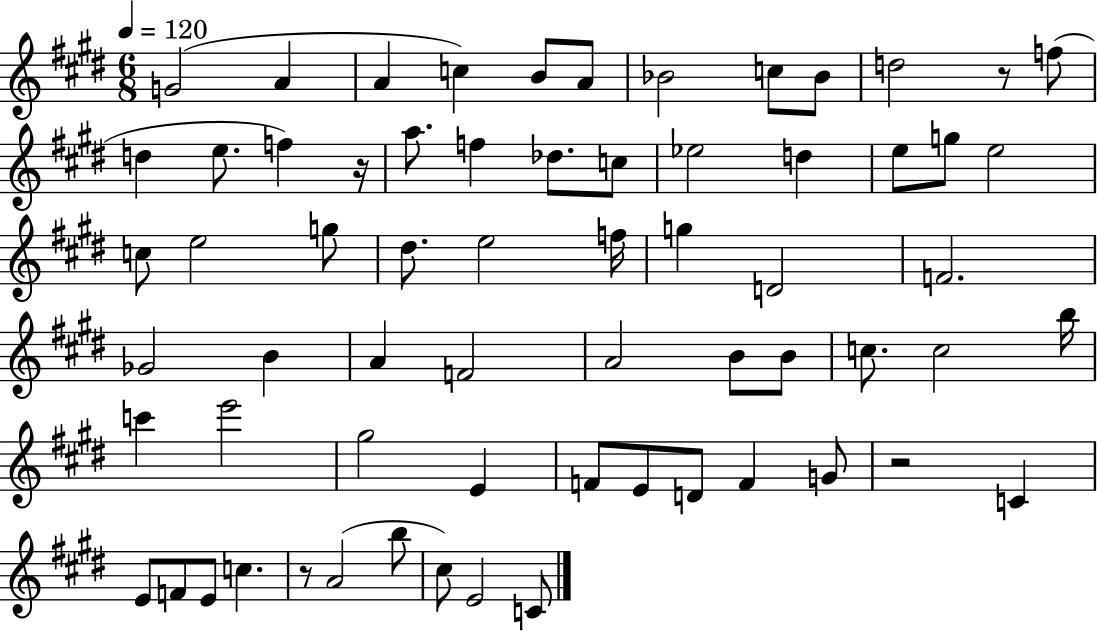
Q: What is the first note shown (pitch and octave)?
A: G4